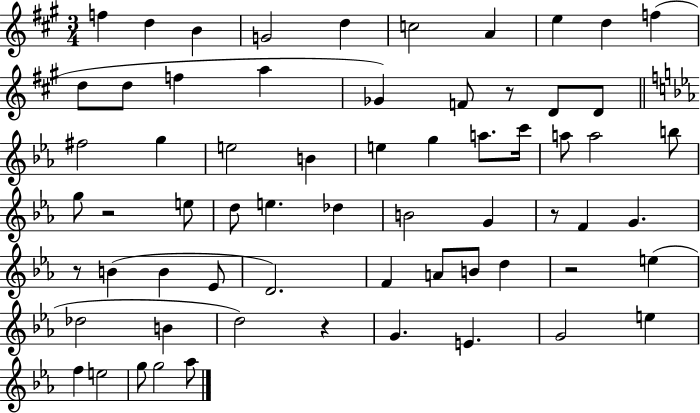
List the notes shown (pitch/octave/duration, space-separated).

F5/q D5/q B4/q G4/h D5/q C5/h A4/q E5/q D5/q F5/q D5/e D5/e F5/q A5/q Gb4/q F4/e R/e D4/e D4/e F#5/h G5/q E5/h B4/q E5/q G5/q A5/e. C6/s A5/e A5/h B5/e G5/e R/h E5/e D5/e E5/q. Db5/q B4/h G4/q R/e F4/q G4/q. R/e B4/q B4/q Eb4/e D4/h. F4/q A4/e B4/e D5/q R/h E5/q Db5/h B4/q D5/h R/q G4/q. E4/q. G4/h E5/q F5/q E5/h G5/e G5/h Ab5/e